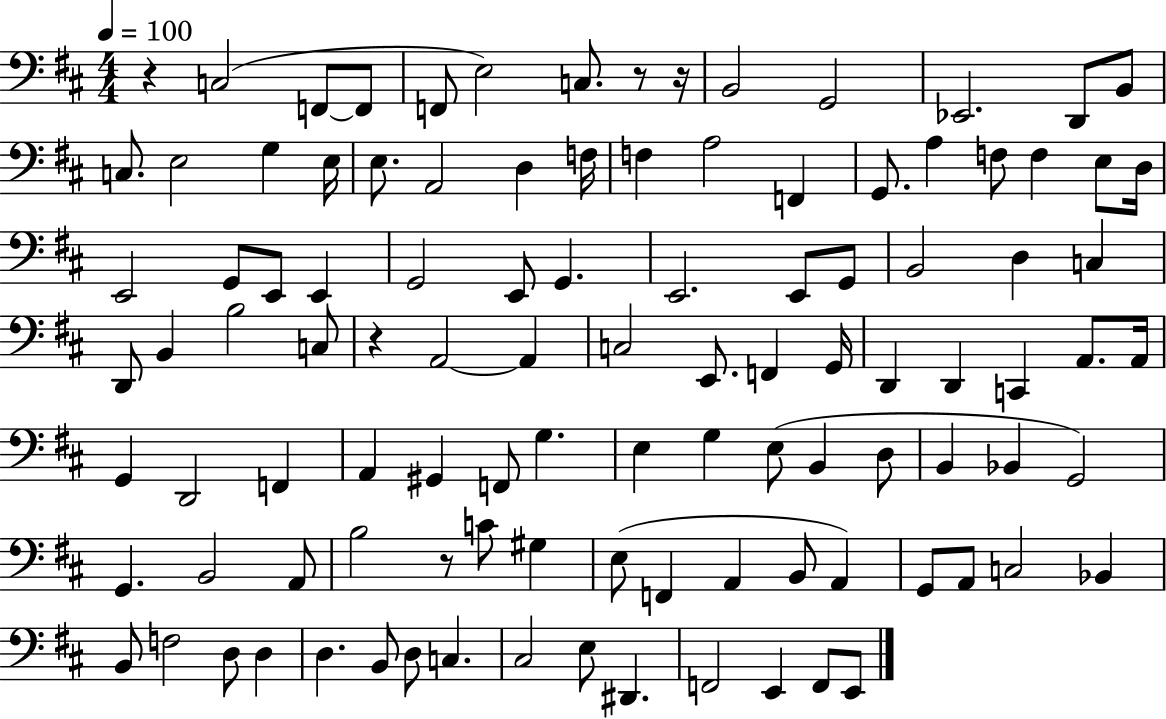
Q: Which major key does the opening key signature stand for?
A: D major